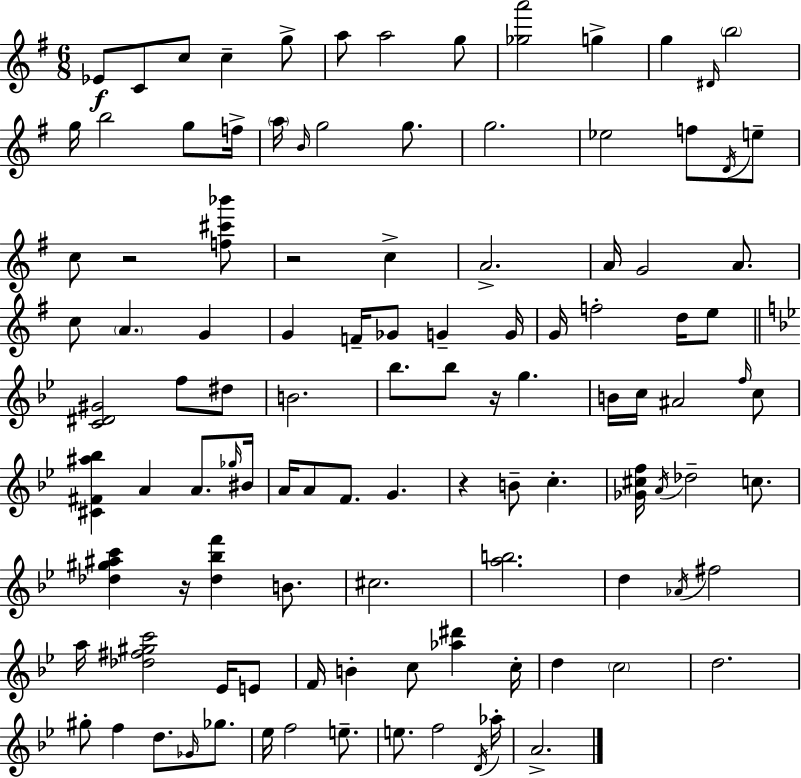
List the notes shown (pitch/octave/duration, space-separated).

Eb4/e C4/e C5/e C5/q G5/e A5/e A5/h G5/e [Gb5,A6]/h G5/q G5/q {D#4/s} B5/h G5/s B5/h G5/e F5/s A5/s {B4/s} G5/h G5/e. G5/h. Eb5/h F5/e {D4/s} E5/e C5/e R/h [F5,C#6,Bb6]/e R/h C5/q A4/h. A4/s G4/h A4/e. C5/e A4/q. G4/q G4/q F4/s Gb4/e G4/q G4/s G4/s F5/h D5/s E5/e [C4,D#4,G#4]/h F5/e D#5/e B4/h. Bb5/e. Bb5/e R/s G5/q. B4/s C5/s A#4/h {F5/s} C5/e [C#4,F#4,A#5,Bb5]/q A4/q A4/e. {Gb5/s} B#4/s A4/s A4/e F4/e. G4/q. R/q B4/e C5/q. [Gb4,C#5,F5]/s {A4/s} Db5/h C5/e. [Db5,G#5,A#5,C6]/q R/s [Db5,Bb5,F6]/q B4/e. C#5/h. [A5,B5]/h. D5/q {Ab4/s} F#5/h A5/s [Db5,F#5,G#5,C6]/h Eb4/s E4/e F4/s B4/q C5/e [Ab5,D#6]/q C5/s D5/q C5/h D5/h. G#5/e F5/q D5/e. {Gb4/s} Gb5/e. Eb5/s F5/h E5/e. E5/e. F5/h {D4/s} Ab5/s A4/h.